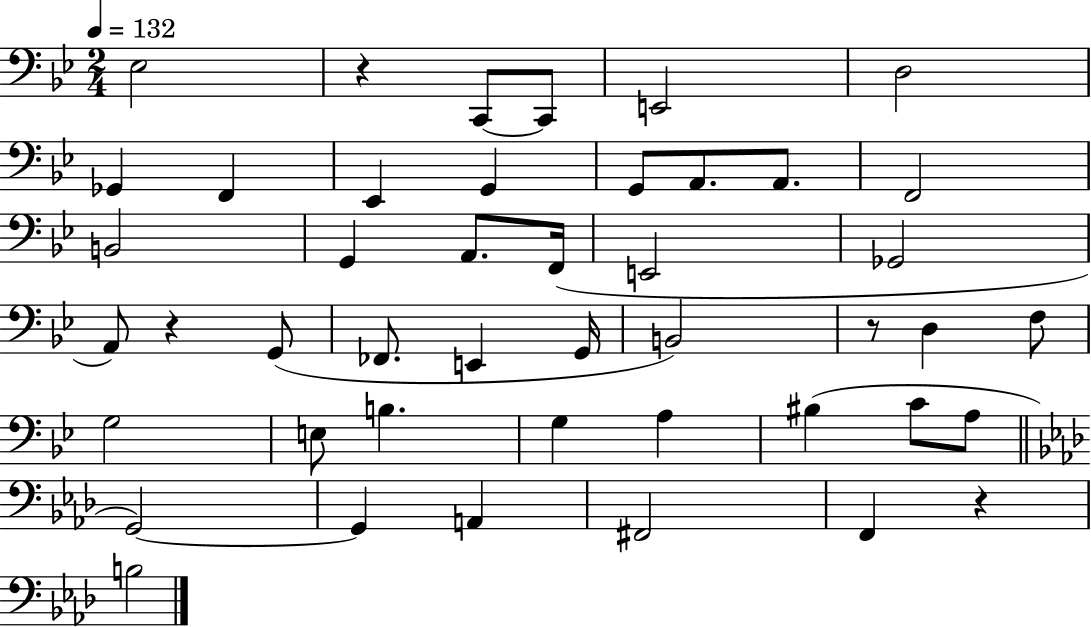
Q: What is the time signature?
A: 2/4